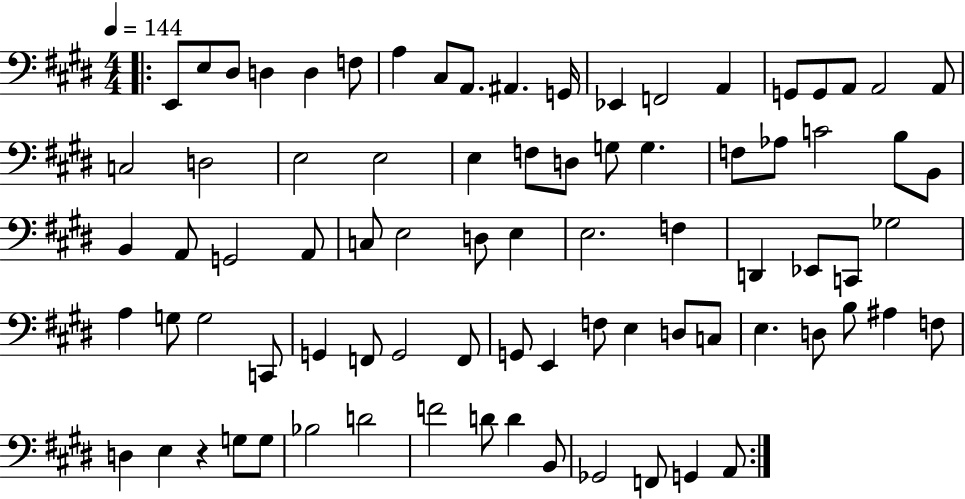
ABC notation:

X:1
T:
M:4/4
L:1/8
Q:1/4=144
K:E clef=bass
|: E,, E, D, =D,2 =D,2 =F, | A,2 C, A,,3/2 ^A,,3 =G,,/2 | _E,,2 =F,,4 A,,2 | =G,, =G,, A,, A,,4 A,, |
=C,4 =D,4 | E,4 E,4 | E,2 =F, =D, =G, =G,3 | =F, _A, =C4 B, B,, |
B,,2 A,, =G,,4 A,, | =C, E,4 =D, E,2 | E,6 =F,2 | =D,,2 _E,, =C,, _G,4 |
A,2 =G, =G,4 =C,, | =G,,2 =F,, =G,,4 =F,, | =G,, E,,2 =F, E,2 =D, =C, | E,3 =D, B, ^A,2 =F, |
=D,2 E,2 z2 =G, =G, | _B,4 =D4 | =F4 =D =D2 B,, | _G,,4 =F,, =G,,2 A,, :|